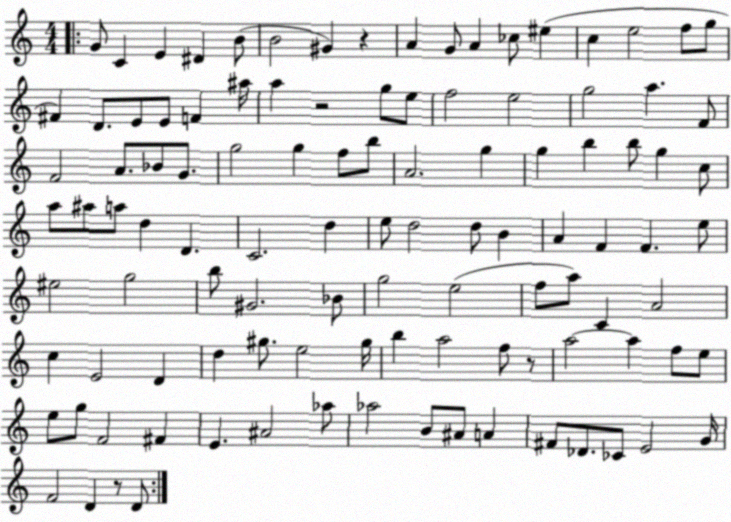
X:1
T:
M:4/4
L:1/8
K:C
|: G C2 E2 ^D2 (B | B4 ^G2) z2 | A2 G A2 _c (^e2 | c2 e4 f g |
^F2) D3/2 E E =F2 ^a/2 | a2 z4 g e | f4 e4 | g4 a3 F |
F4 A3/2 _B G3/2 | g4 g2 f b | A6 g2 | g2 b2 b g2 c |
a ^a =a d2 D3 | C6 d2 | e d4 d B2 | A2 F2 F3 e |
^e4 g4 | b ^G6 _B | g4 (e4 | f a) C2 A4 |
c2 E4 D2 | d2 ^g3/2 e4 ^g/2 | b2 a4 f z | a4- a2 f e |
e g F4 ^F2 | E3 ^A4 _a | _a4 B ^A =A2 | ^F _D3/2 _C E4 G/2 |
F4 D2 z D :|